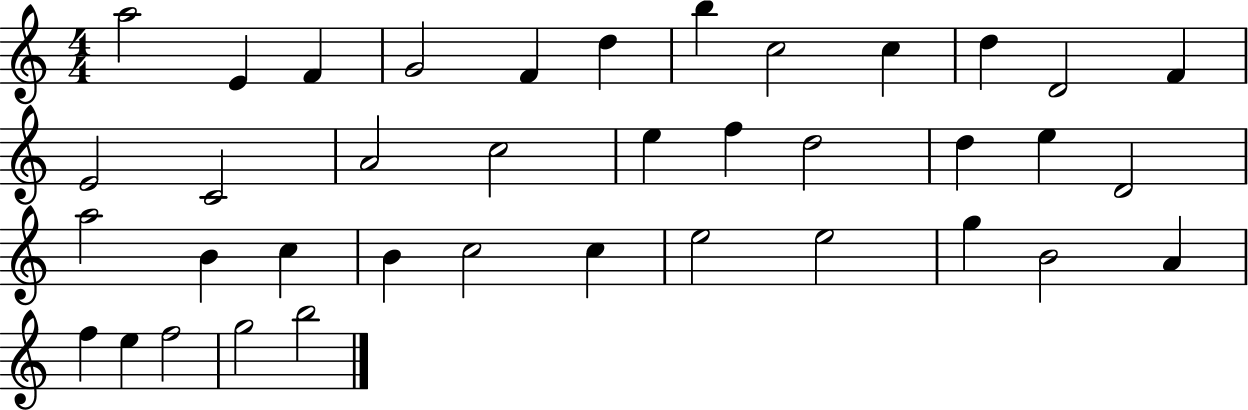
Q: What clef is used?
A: treble